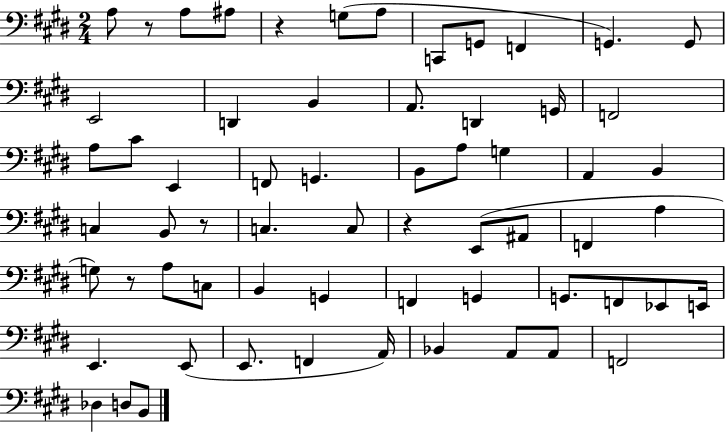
{
  \clef bass
  \numericTimeSignature
  \time 2/4
  \key e \major
  a8 r8 a8 ais8 | r4 g8( a8 | c,8 g,8 f,4 | g,4.) g,8 | \break e,2 | d,4 b,4 | a,8. d,4 g,16 | f,2 | \break a8 cis'8 e,4 | f,8 g,4. | b,8 a8 g4 | a,4 b,4 | \break c4 b,8 r8 | c4. c8 | r4 e,8( ais,8 | f,4 a4 | \break g8) r8 a8 c8 | b,4 g,4 | f,4 g,4 | g,8. f,8 ees,8 e,16 | \break e,4. e,8( | e,8. f,4 a,16) | bes,4 a,8 a,8 | f,2 | \break des4 d8 b,8 | \bar "|."
}